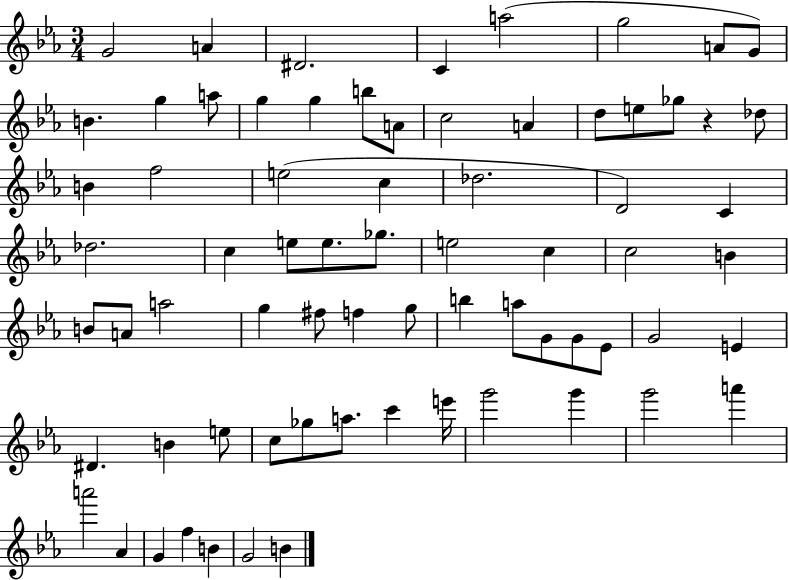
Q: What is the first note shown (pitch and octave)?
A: G4